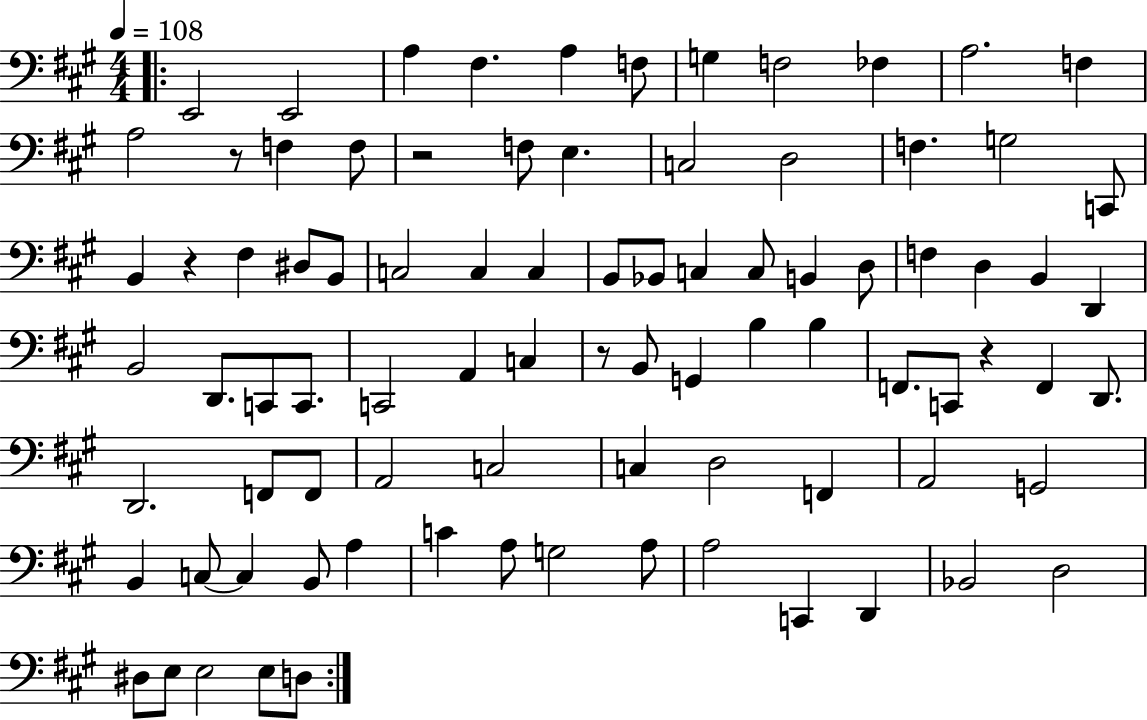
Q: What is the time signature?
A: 4/4